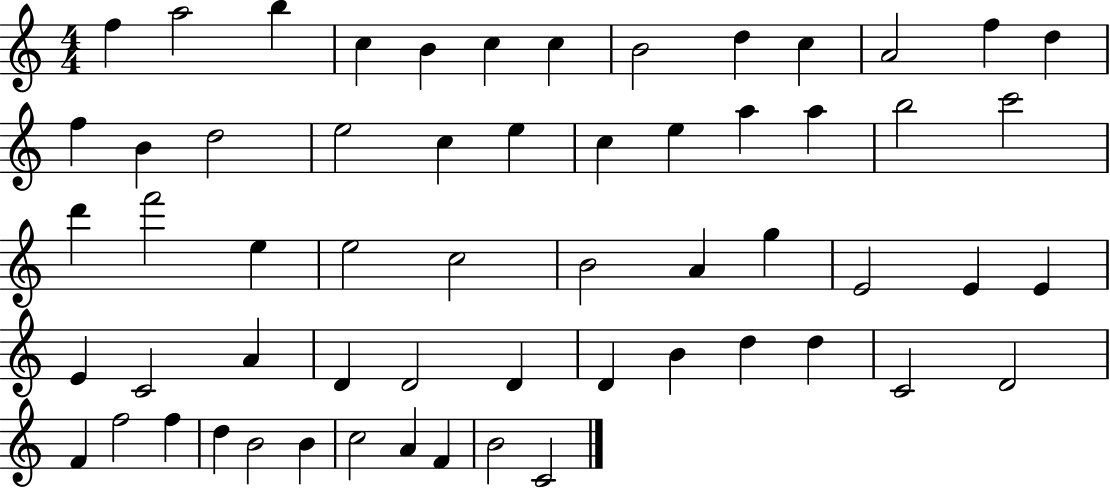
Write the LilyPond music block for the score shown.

{
  \clef treble
  \numericTimeSignature
  \time 4/4
  \key c \major
  f''4 a''2 b''4 | c''4 b'4 c''4 c''4 | b'2 d''4 c''4 | a'2 f''4 d''4 | \break f''4 b'4 d''2 | e''2 c''4 e''4 | c''4 e''4 a''4 a''4 | b''2 c'''2 | \break d'''4 f'''2 e''4 | e''2 c''2 | b'2 a'4 g''4 | e'2 e'4 e'4 | \break e'4 c'2 a'4 | d'4 d'2 d'4 | d'4 b'4 d''4 d''4 | c'2 d'2 | \break f'4 f''2 f''4 | d''4 b'2 b'4 | c''2 a'4 f'4 | b'2 c'2 | \break \bar "|."
}